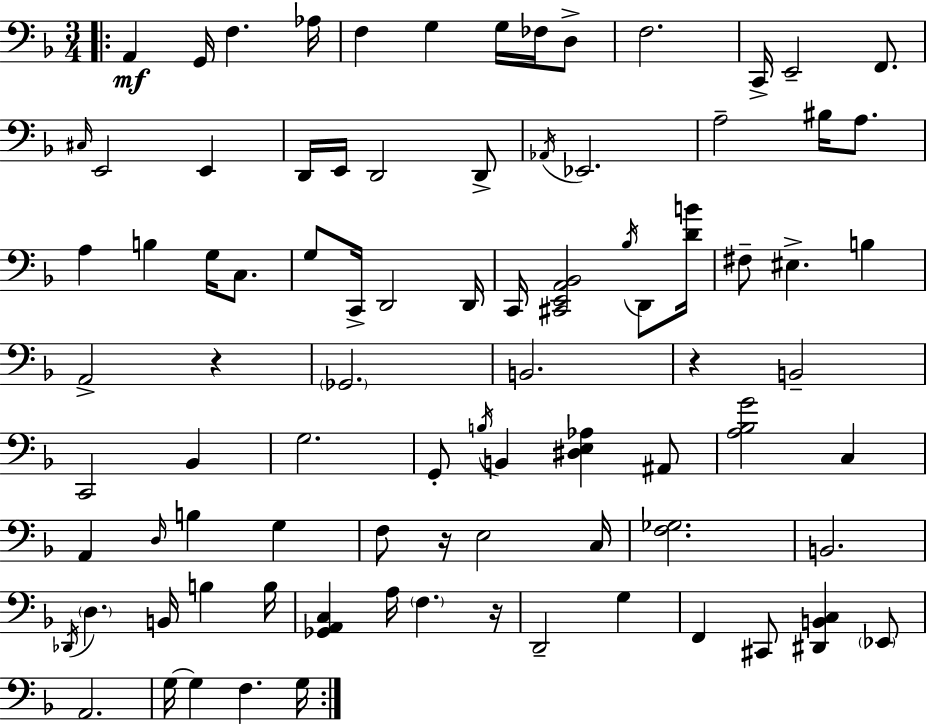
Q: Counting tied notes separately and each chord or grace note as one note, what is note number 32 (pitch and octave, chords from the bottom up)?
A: D2